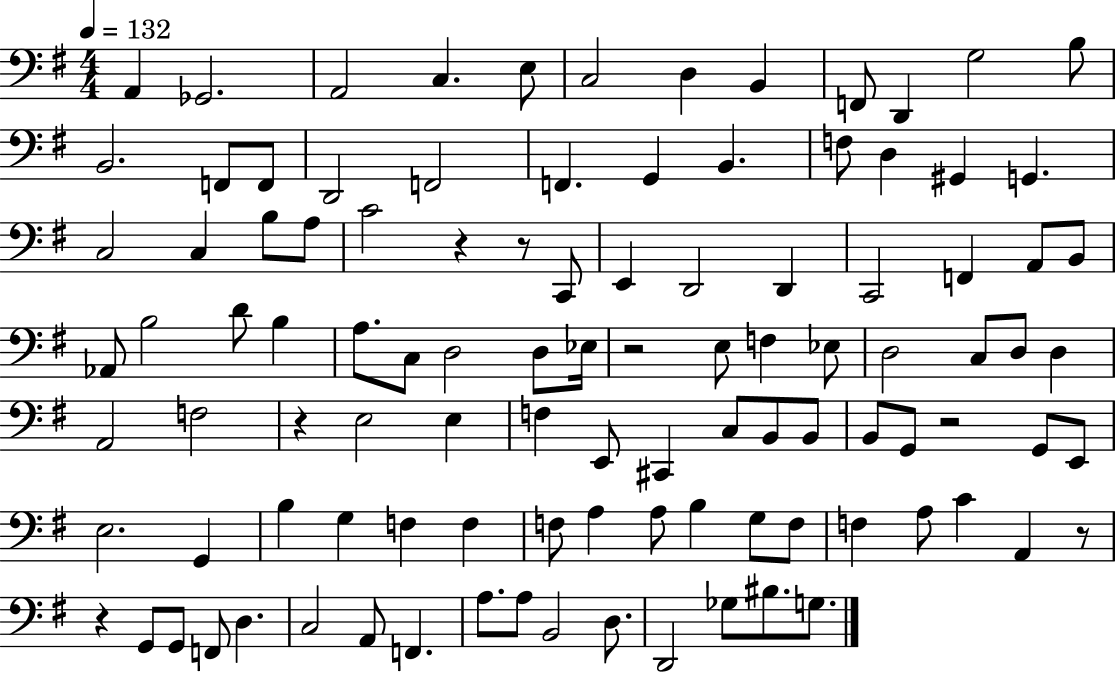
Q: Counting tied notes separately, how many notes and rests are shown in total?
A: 105